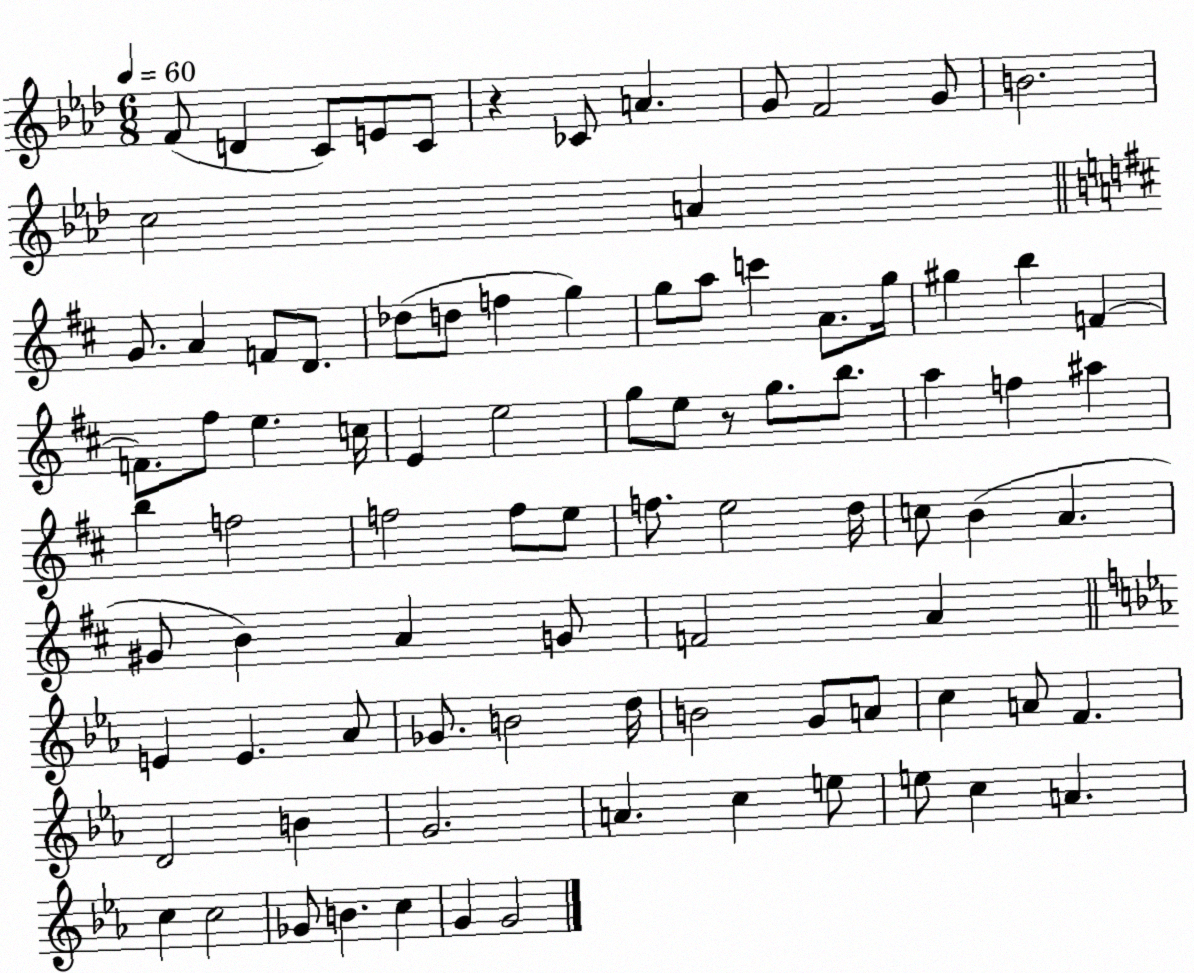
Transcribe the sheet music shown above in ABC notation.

X:1
T:
M:6/8
L:1/8
Q:1/4=60
K:Ab
(F =D2 C) =E C | z2 _C =A3 | G F4 G | =B6 |
c4 =A2 ||
K:D
G3/2 A2 =F D3/2 | (_d =d =f2 g2) | g a =c'2 A3/2 g/2 | ^g2 b2 =F2- |
=F3/2 ^f e3 =c/2 | E2 e4 | g e z g3/2 b3/2 | a2 =f2 ^a2 |
b2 =f4 | =f4 =f e | =f3/2 e4 d/2 | =c (B2 A3 |
^G B2) A2 =G | =F4 A2 ||
K:Eb
=E2 =E3 A | _G3/2 =B4 d/2 | =B4 G =A | c2 =A F3 |
D4 =B2 | G6 | =A3 c2 =e | =e c2 =A3 |
c2 c4 | _G =B3 c2 | G2 G4 |]